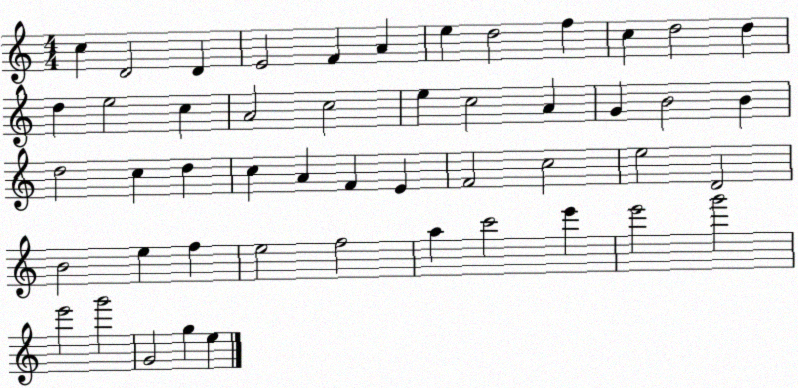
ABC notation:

X:1
T:
M:4/4
L:1/8
K:C
c2 D4 D2 | E4 F2 A2 | e2 d4 f2 | c2 d4 d2 |
d2 e4 c2 | A4 c4 | e2 c4 A2 | G2 B4 B2 |
d4 c2 d2 | c2 A2 F2 E2 | F4 c4 | e4 D4 |
B4 e2 f2 | e4 f4 | a2 c'4 e'2 | e'4 g'4 |
e'4 g'4 | G4 g2 e2 |]